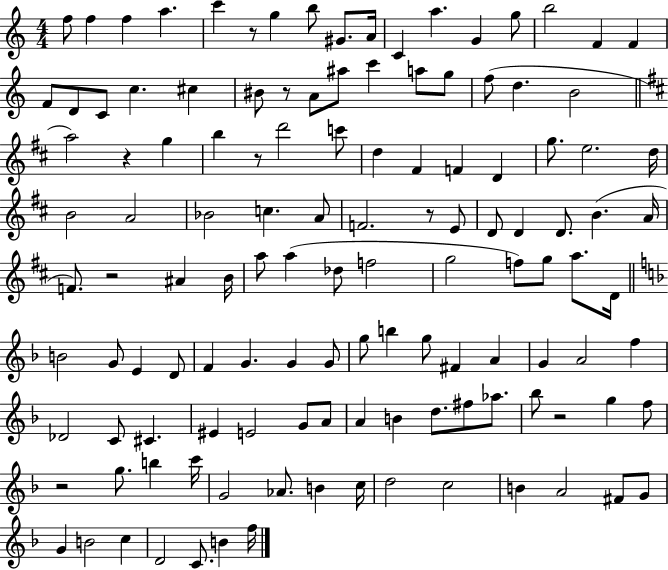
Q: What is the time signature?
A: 4/4